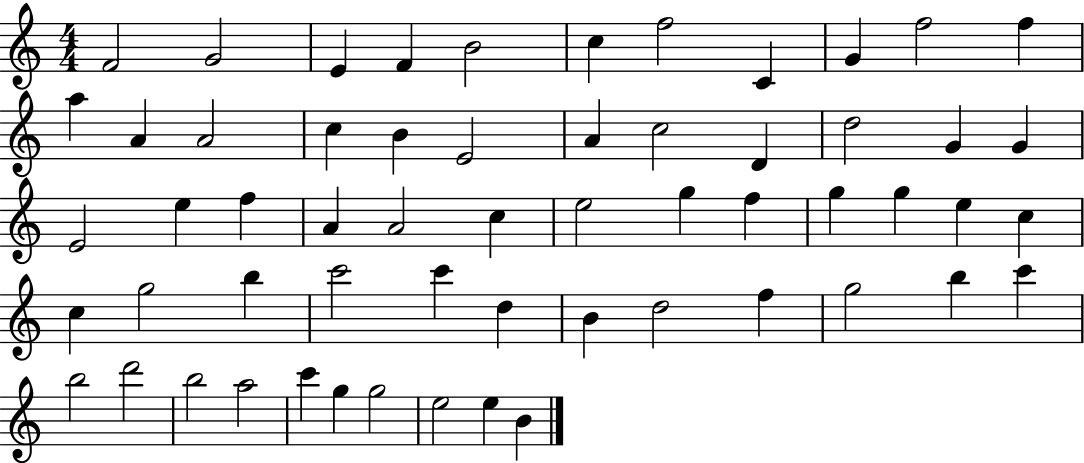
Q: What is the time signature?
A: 4/4